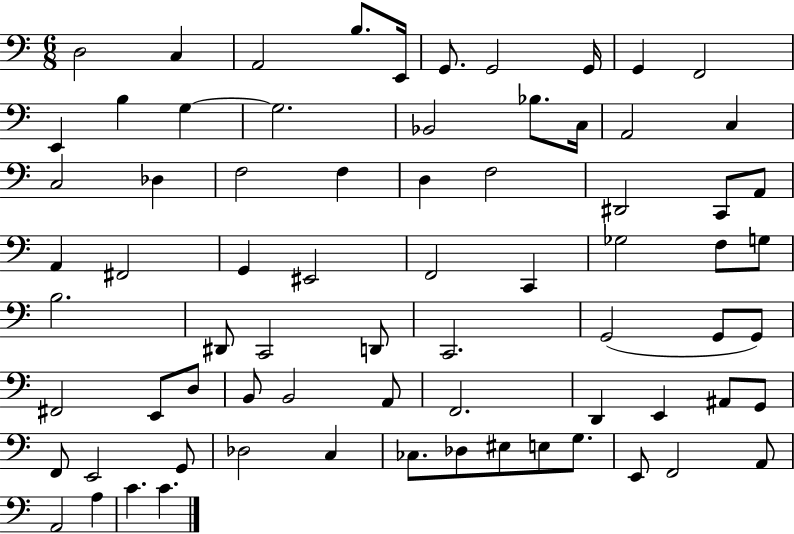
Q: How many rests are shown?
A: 0